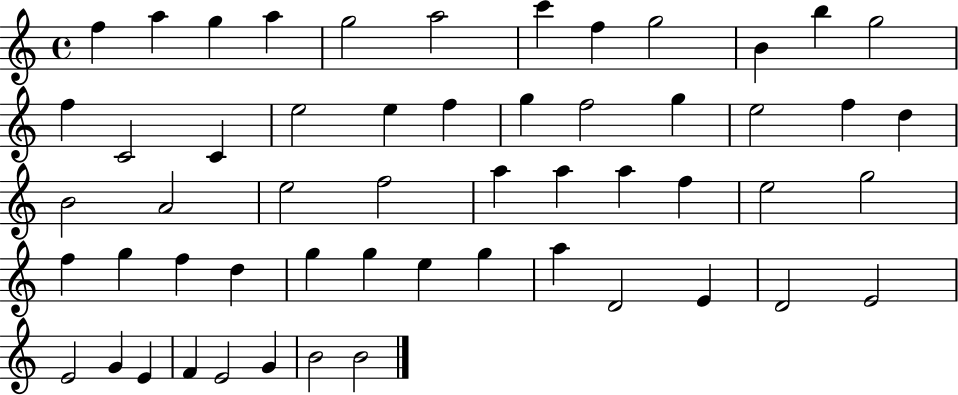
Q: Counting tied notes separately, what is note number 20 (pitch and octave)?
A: F5